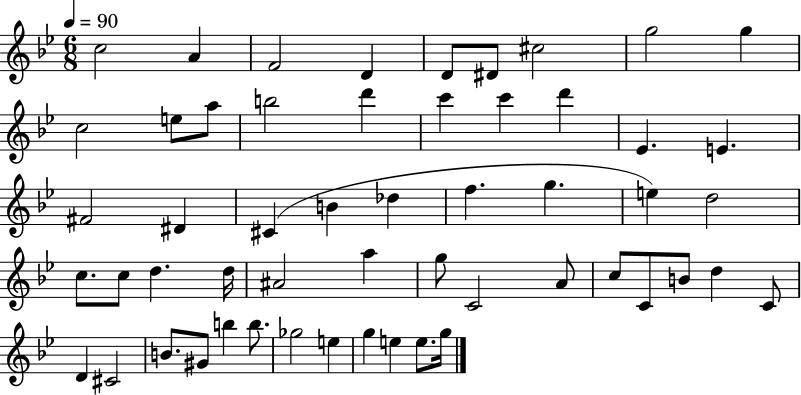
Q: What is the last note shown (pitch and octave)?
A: G5